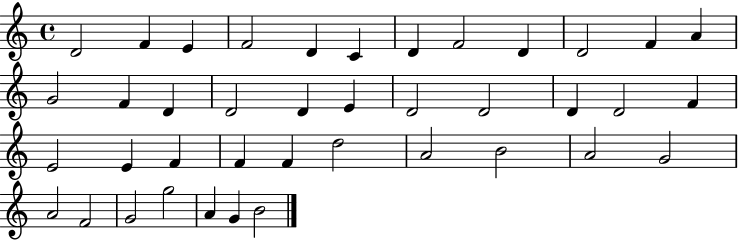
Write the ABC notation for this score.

X:1
T:
M:C
L:1/8
K:C
D4 F2 E2 | F4 D2 C2 | D2 F4 D2 | D4 F2 A2 |
G4 F2 D2 | D4 D2 E2 | D4 D4 | D2 D4 F2 |
E4 E2 F2 | F2 F2 d4 | A4 B4 | A4 G4 |
A4 F4 | G4 g4 | A2 G2 B4 |]